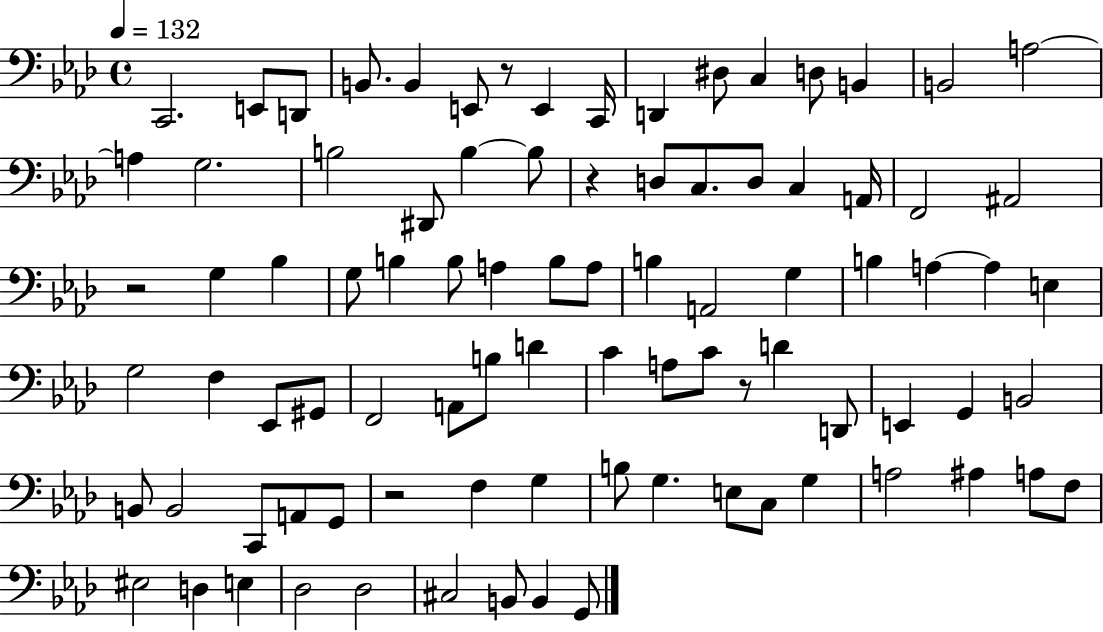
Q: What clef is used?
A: bass